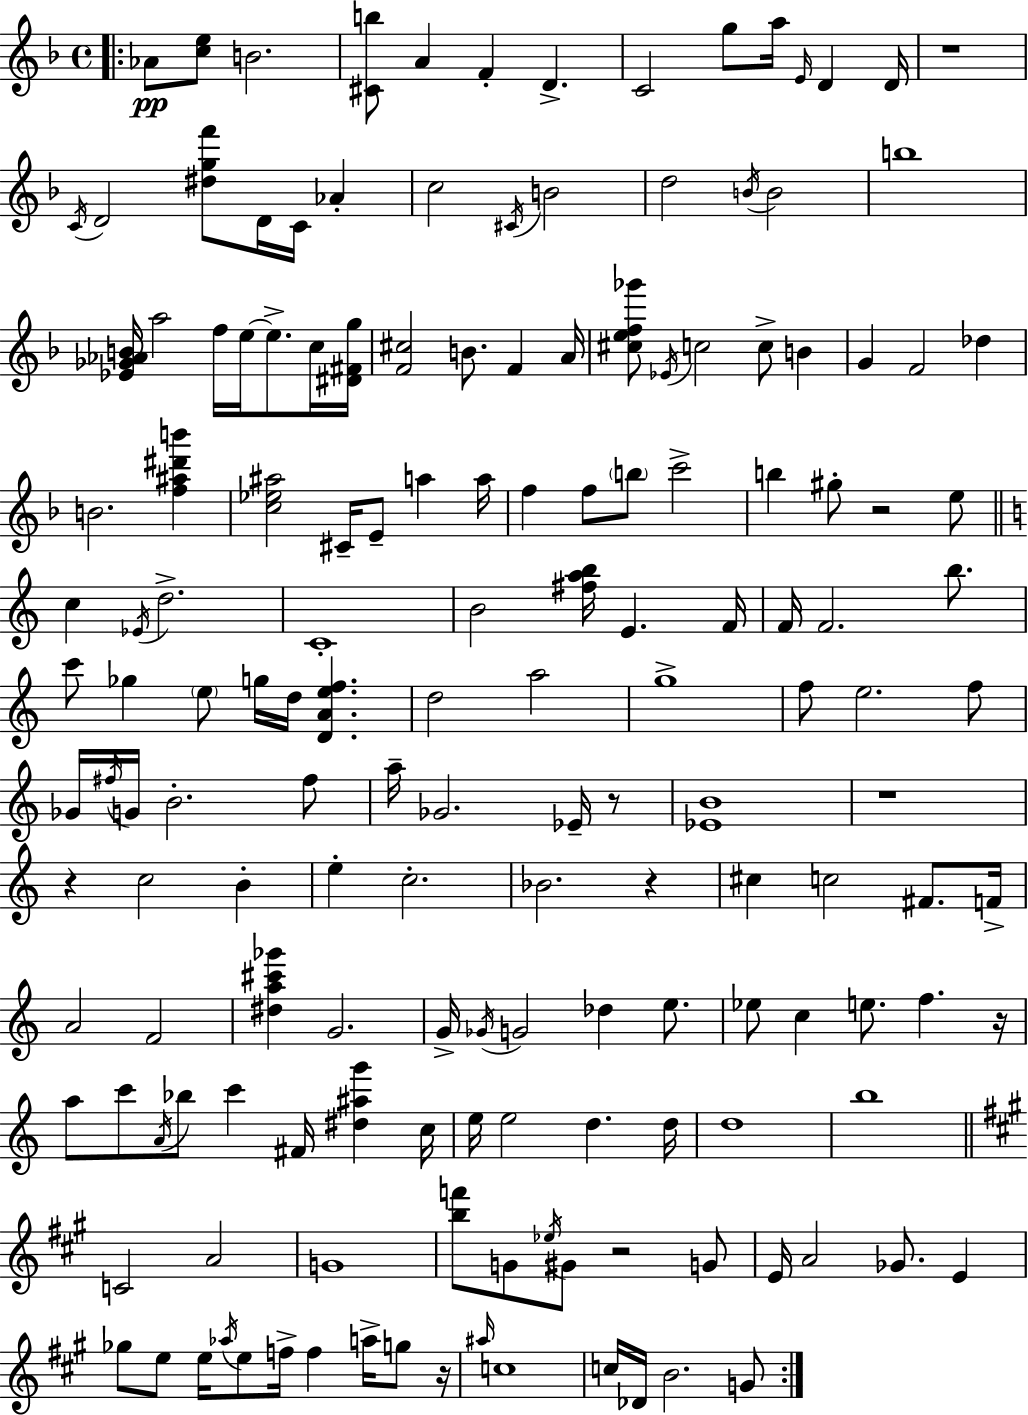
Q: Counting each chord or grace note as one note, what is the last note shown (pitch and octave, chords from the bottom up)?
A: G4